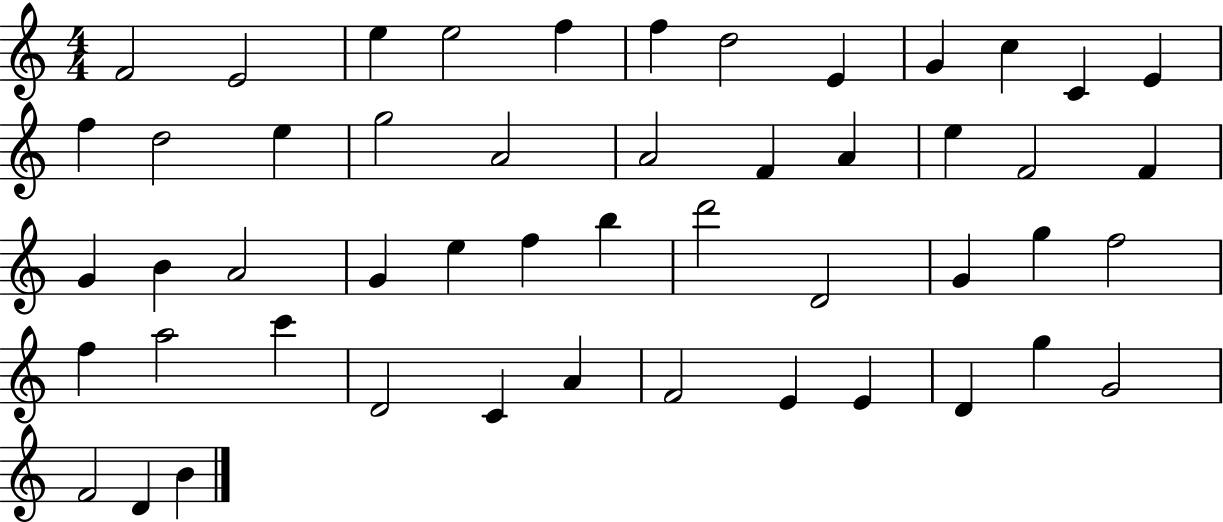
F4/h E4/h E5/q E5/h F5/q F5/q D5/h E4/q G4/q C5/q C4/q E4/q F5/q D5/h E5/q G5/h A4/h A4/h F4/q A4/q E5/q F4/h F4/q G4/q B4/q A4/h G4/q E5/q F5/q B5/q D6/h D4/h G4/q G5/q F5/h F5/q A5/h C6/q D4/h C4/q A4/q F4/h E4/q E4/q D4/q G5/q G4/h F4/h D4/q B4/q